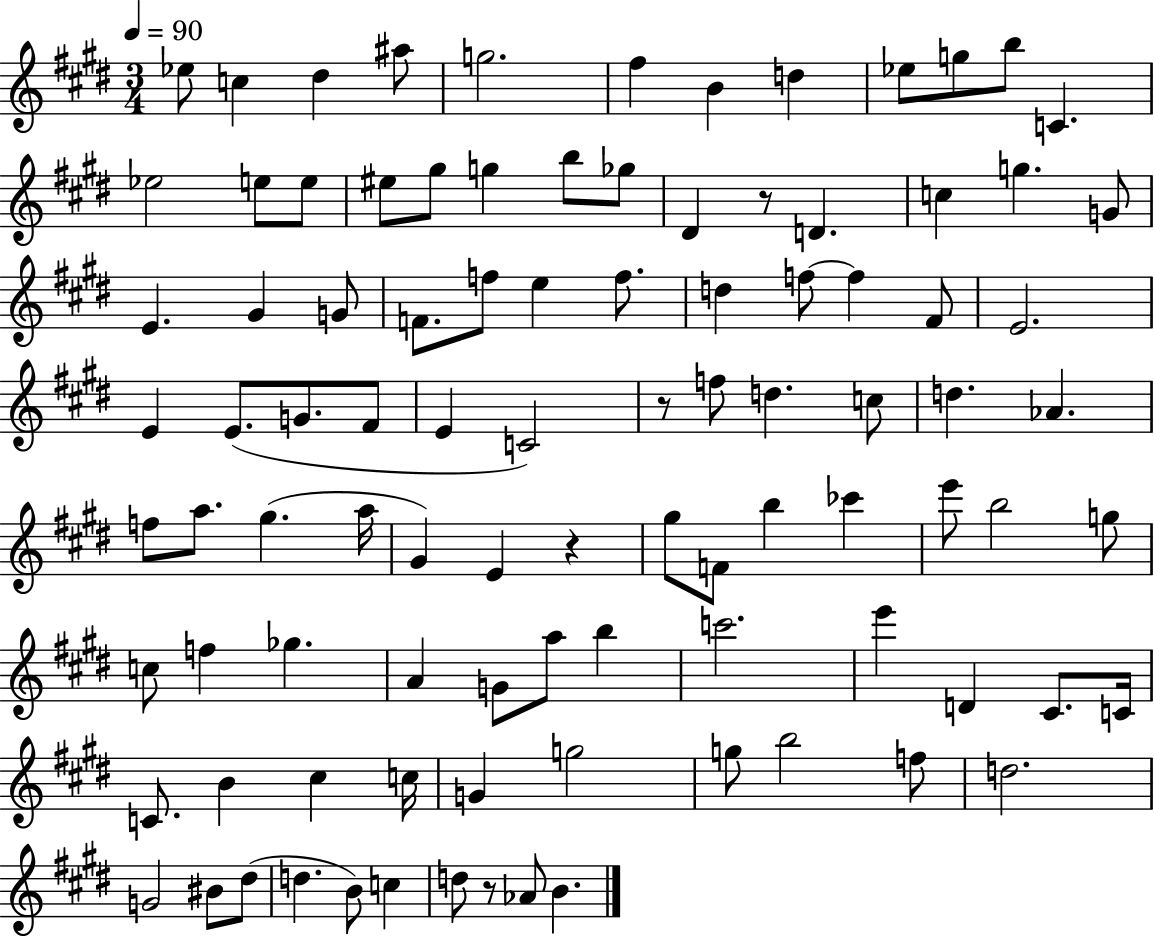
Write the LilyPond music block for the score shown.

{
  \clef treble
  \numericTimeSignature
  \time 3/4
  \key e \major
  \tempo 4 = 90
  ees''8 c''4 dis''4 ais''8 | g''2. | fis''4 b'4 d''4 | ees''8 g''8 b''8 c'4. | \break ees''2 e''8 e''8 | eis''8 gis''8 g''4 b''8 ges''8 | dis'4 r8 d'4. | c''4 g''4. g'8 | \break e'4. gis'4 g'8 | f'8. f''8 e''4 f''8. | d''4 f''8~ f''4 fis'8 | e'2. | \break e'4 e'8.( g'8. fis'8 | e'4 c'2) | r8 f''8 d''4. c''8 | d''4. aes'4. | \break f''8 a''8. gis''4.( a''16 | gis'4) e'4 r4 | gis''8 f'8 b''4 ces'''4 | e'''8 b''2 g''8 | \break c''8 f''4 ges''4. | a'4 g'8 a''8 b''4 | c'''2. | e'''4 d'4 cis'8. c'16 | \break c'8. b'4 cis''4 c''16 | g'4 g''2 | g''8 b''2 f''8 | d''2. | \break g'2 bis'8 dis''8( | d''4. b'8) c''4 | d''8 r8 aes'8 b'4. | \bar "|."
}